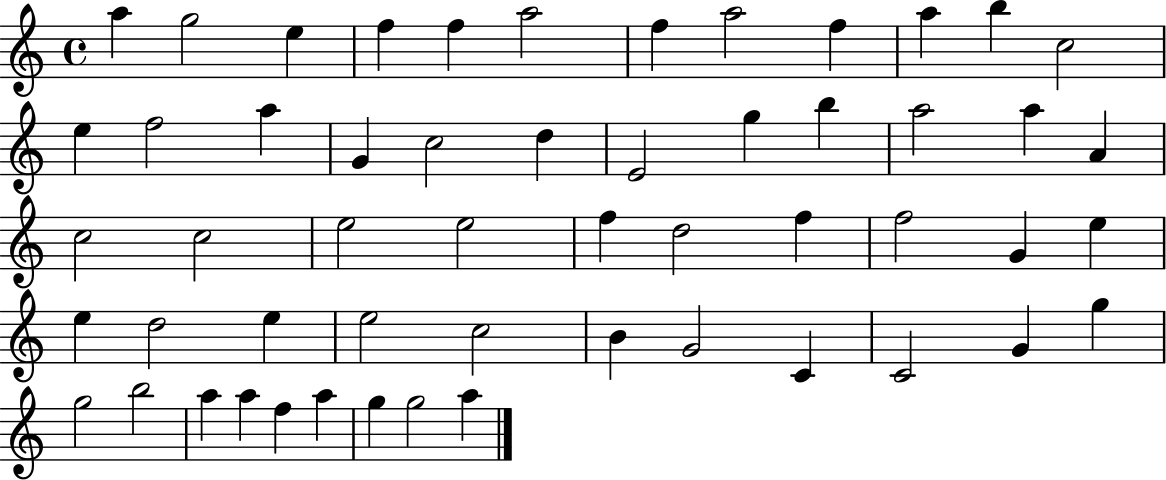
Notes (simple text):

A5/q G5/h E5/q F5/q F5/q A5/h F5/q A5/h F5/q A5/q B5/q C5/h E5/q F5/h A5/q G4/q C5/h D5/q E4/h G5/q B5/q A5/h A5/q A4/q C5/h C5/h E5/h E5/h F5/q D5/h F5/q F5/h G4/q E5/q E5/q D5/h E5/q E5/h C5/h B4/q G4/h C4/q C4/h G4/q G5/q G5/h B5/h A5/q A5/q F5/q A5/q G5/q G5/h A5/q